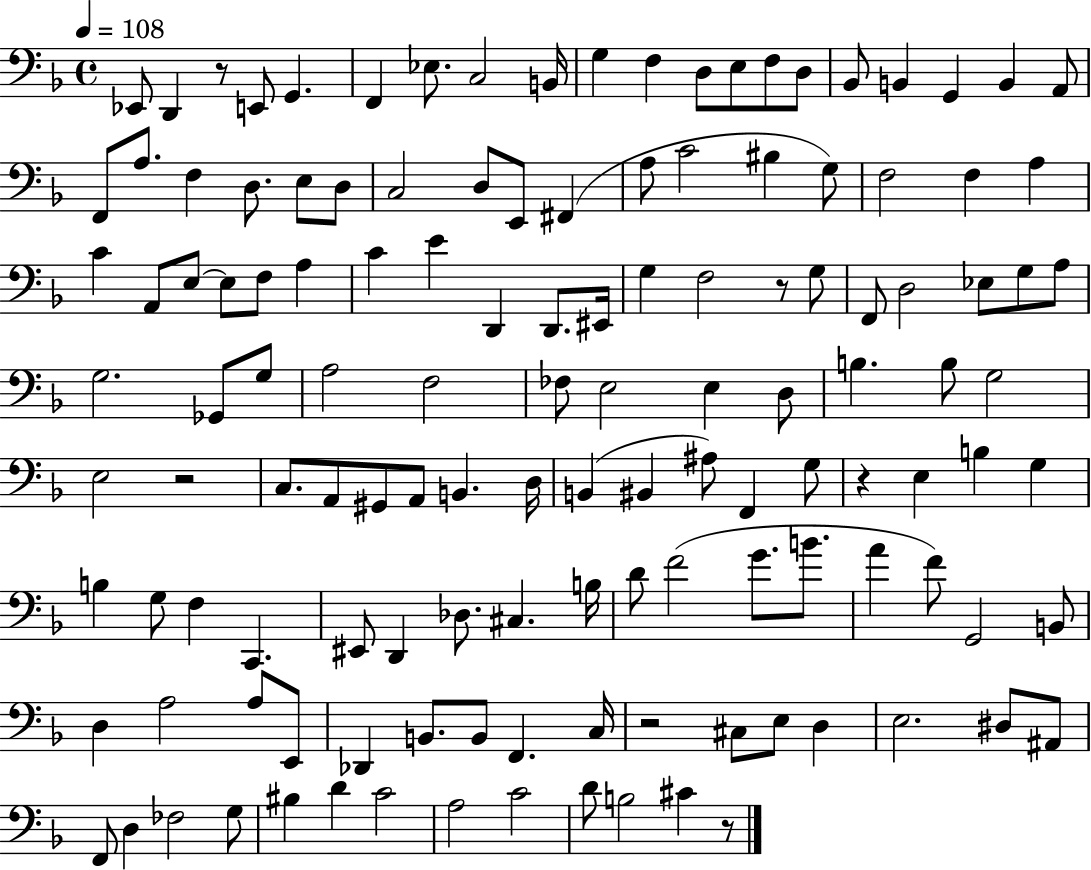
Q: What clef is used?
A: bass